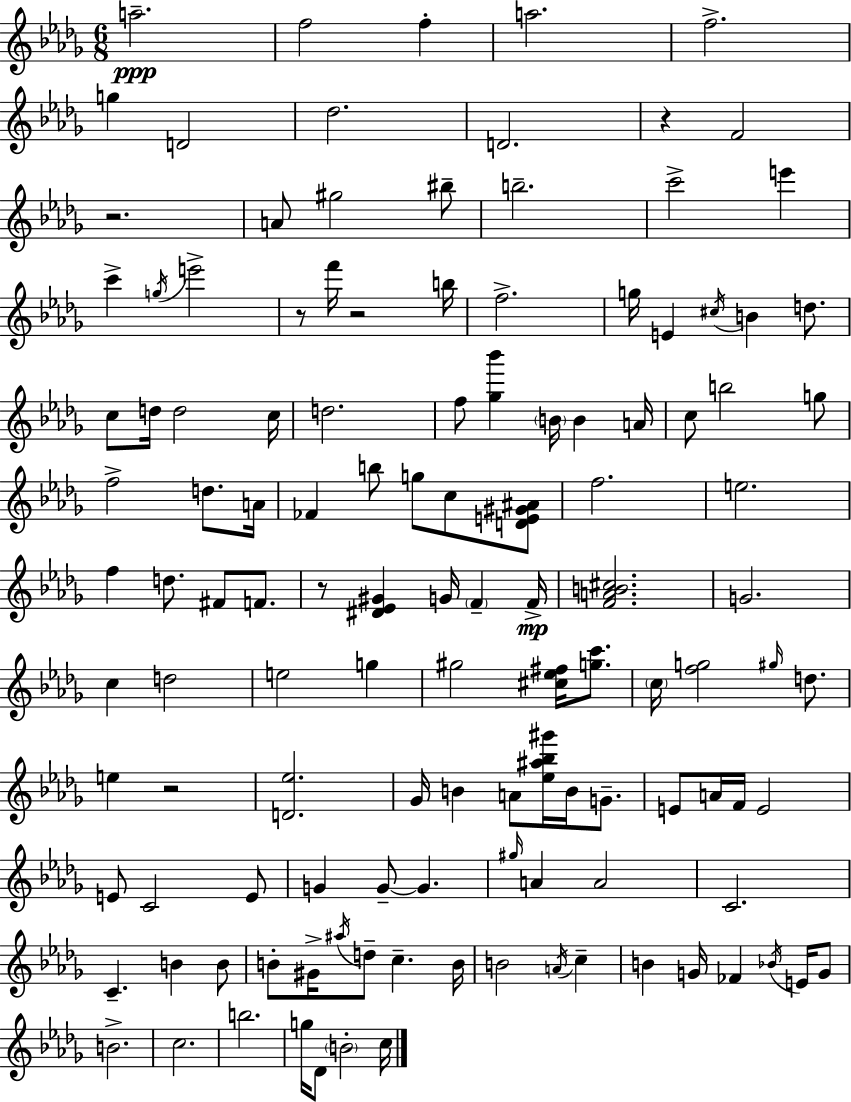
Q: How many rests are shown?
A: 6